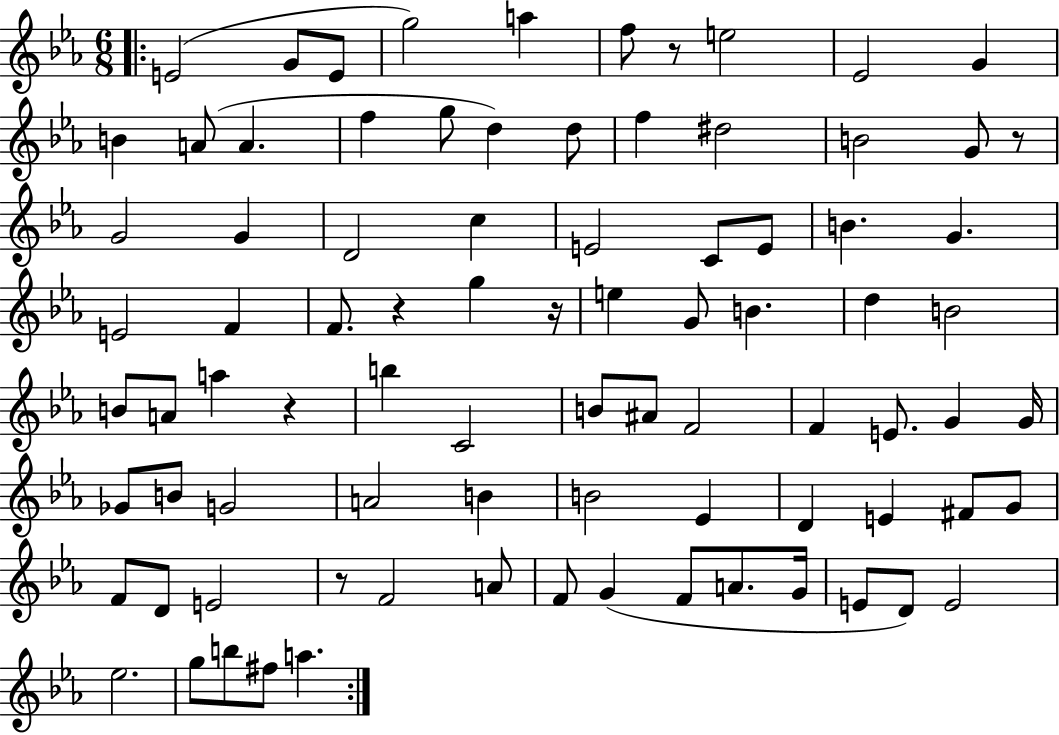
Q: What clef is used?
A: treble